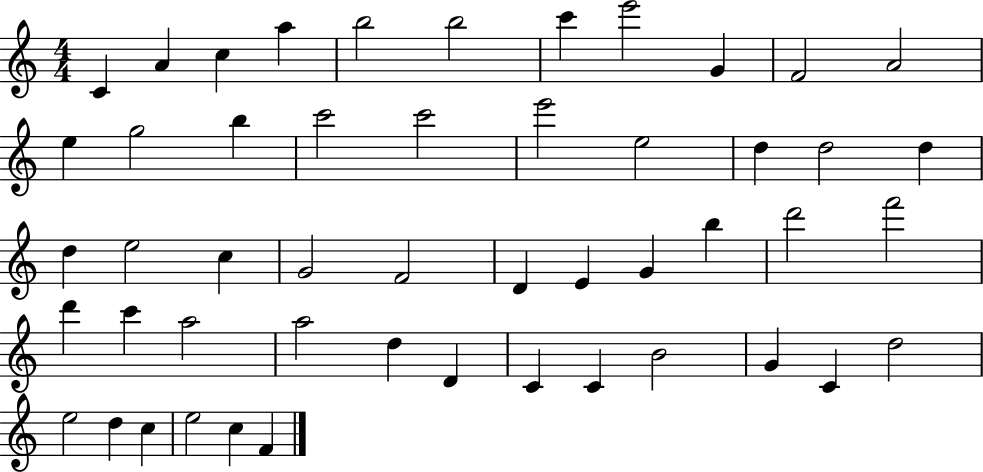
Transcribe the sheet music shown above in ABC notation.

X:1
T:
M:4/4
L:1/8
K:C
C2 A2 c2 a2 | b4 b4 | c'2 e'4 G2 | F4 A4 |
e2 g4 b2 | c'4 c'4 | e'4 e4 | d2 d4 d2 |
d2 e4 c2 | G4 F4 | D2 E2 G2 b2 | d'4 f'4 |
d'2 c'2 a4 | a4 d2 D2 | C2 C2 B4 | G2 C2 d4 |
e4 d2 c2 | e4 c2 F2 |]